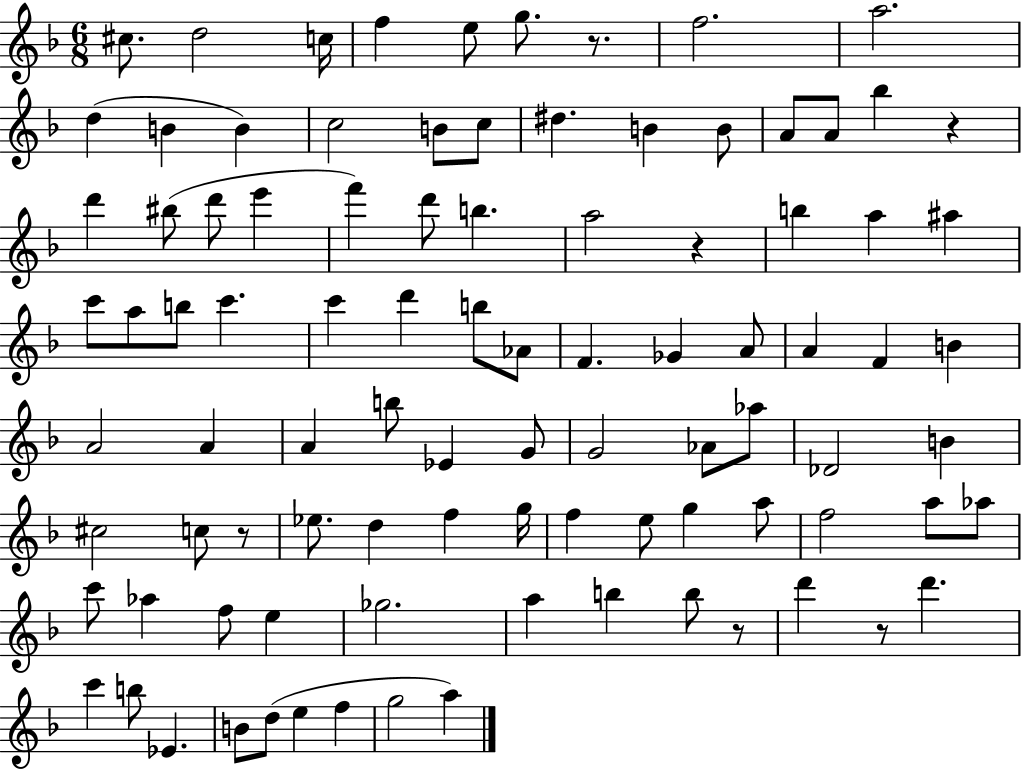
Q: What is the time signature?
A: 6/8